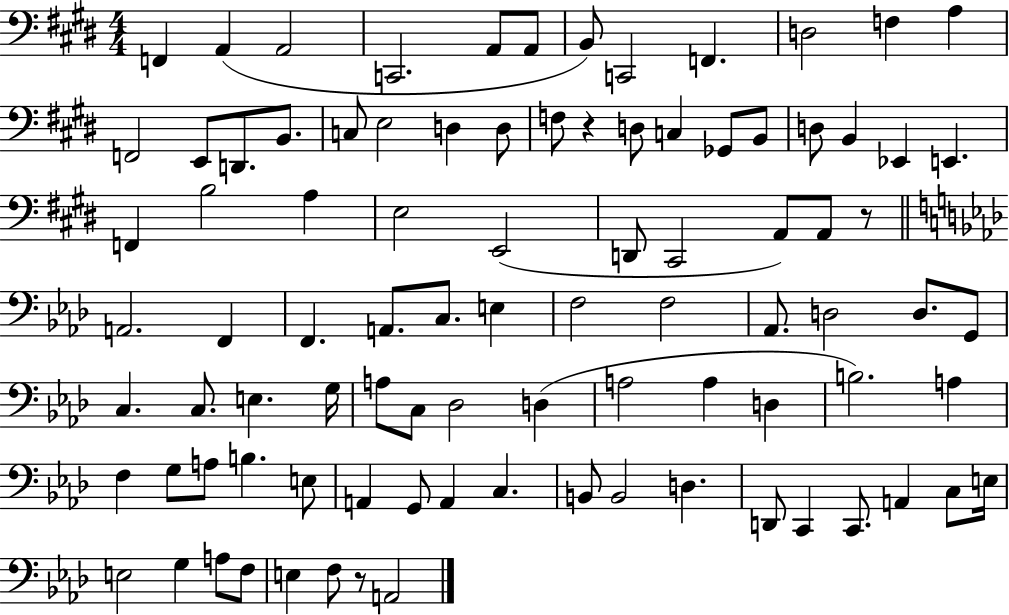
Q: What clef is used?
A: bass